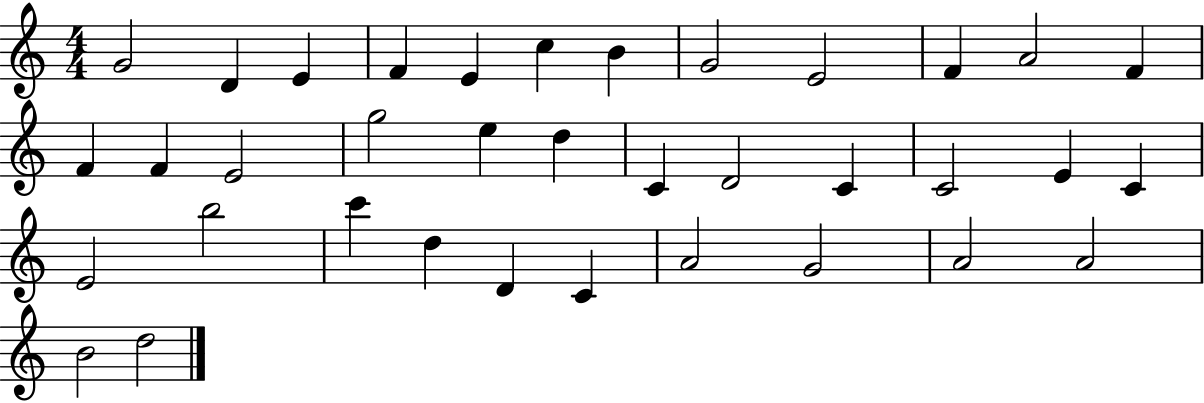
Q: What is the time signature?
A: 4/4